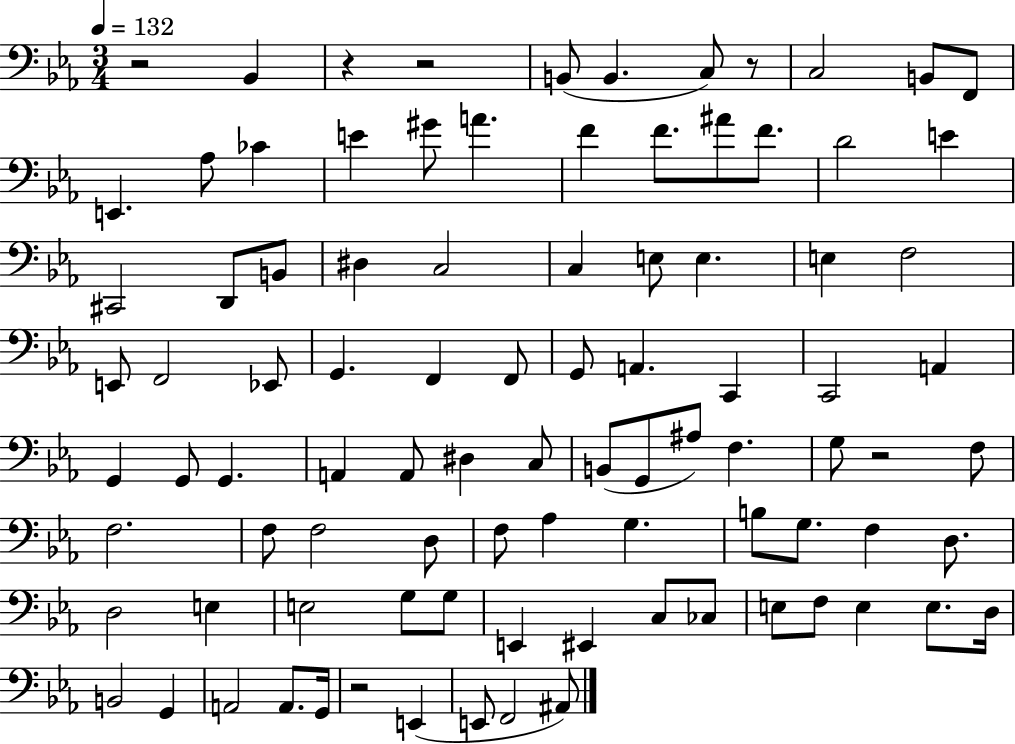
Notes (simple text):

R/h Bb2/q R/q R/h B2/e B2/q. C3/e R/e C3/h B2/e F2/e E2/q. Ab3/e Cb4/q E4/q G#4/e A4/q. F4/q F4/e. A#4/e F4/e. D4/h E4/q C#2/h D2/e B2/e D#3/q C3/h C3/q E3/e E3/q. E3/q F3/h E2/e F2/h Eb2/e G2/q. F2/q F2/e G2/e A2/q. C2/q C2/h A2/q G2/q G2/e G2/q. A2/q A2/e D#3/q C3/e B2/e G2/e A#3/e F3/q. G3/e R/h F3/e F3/h. F3/e F3/h D3/e F3/e Ab3/q G3/q. B3/e G3/e. F3/q D3/e. D3/h E3/q E3/h G3/e G3/e E2/q E#2/q C3/e Cb3/e E3/e F3/e E3/q E3/e. D3/s B2/h G2/q A2/h A2/e. G2/s R/h E2/q E2/e F2/h A#2/e